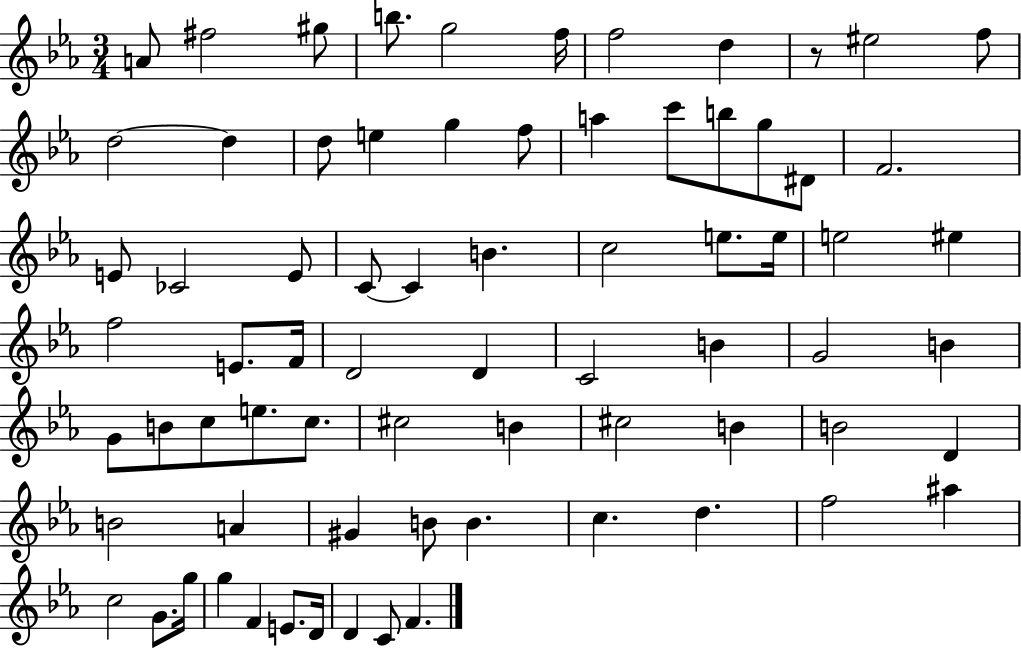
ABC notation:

X:1
T:
M:3/4
L:1/8
K:Eb
=A ^f4 ^g | =b3/2 g4 f/2 | f4 d2 | z ^e4 f |
d4- d2 | d =e2 g2 f | =a2 c' =b g ^D | F6 |
=E _C4 =E | C- C2 =B3 | c4 =e3/2 =e/2 | =e4 ^e2 |
f4 =E3/2 F/2 | D4 D2 | C4 =B2 | G4 =B2 |
G =B c =e3/2 c3/2 | ^c4 =B2 | ^c4 =B2 | =B4 D2 |
=B4 =A2 | ^G2 =B =B3 | c3 d3 | f4 ^a2 |
c4 G3/2 g/2 | g2 F2 =E3/2 D/2 | D2 C F3 |]